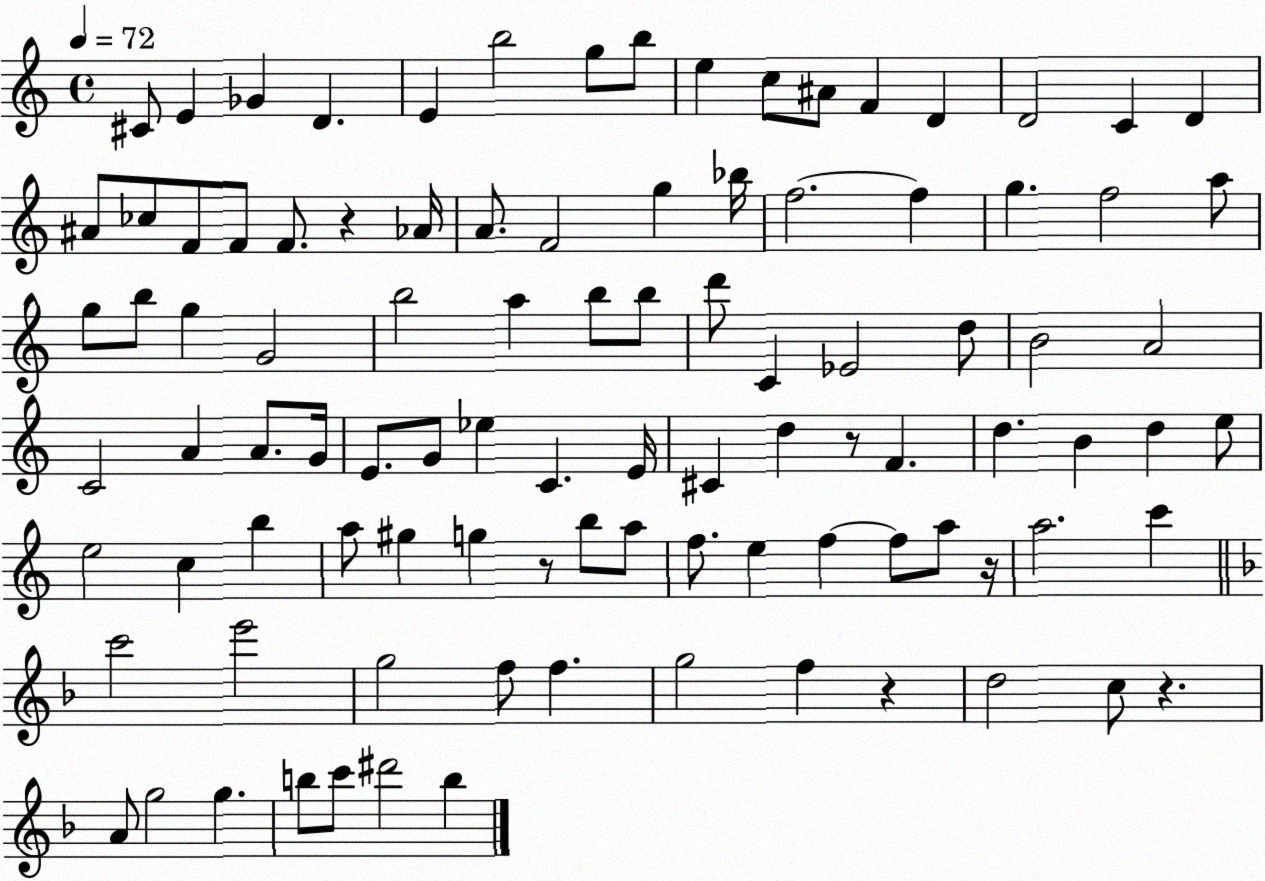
X:1
T:
M:C
L:1/8
Q:1/4=72
K:C
^C E2 _G2 D3 | E2 b4 g b | e2 c ^A F2 D2 | D4 C2 D2 |
^A _c F F F3/2 z2 _A/2 | A3/2 F4 g2 _b/2 | f6- f2 | g3 f4 a |
g b g2 G4 | b4 a2 b b | d' C2 _E4 d | B4 A4 |
C4 A2 A3/2 G/2 | E3/2 G _e2 C3 =E/2 | ^C2 d2 z F3 | d3 B2 d2 e |
e4 c2 b2 | a ^g2 =g2 z b a | f3/2 e2 f2- f a z/2 | a6 c'2 ||
K:Dm
c'4 e'4 | g4 f f3 | g4 f2 z2 | d4 c z3 |
A g4 g3 | =b c' ^d'4 =b2 |]